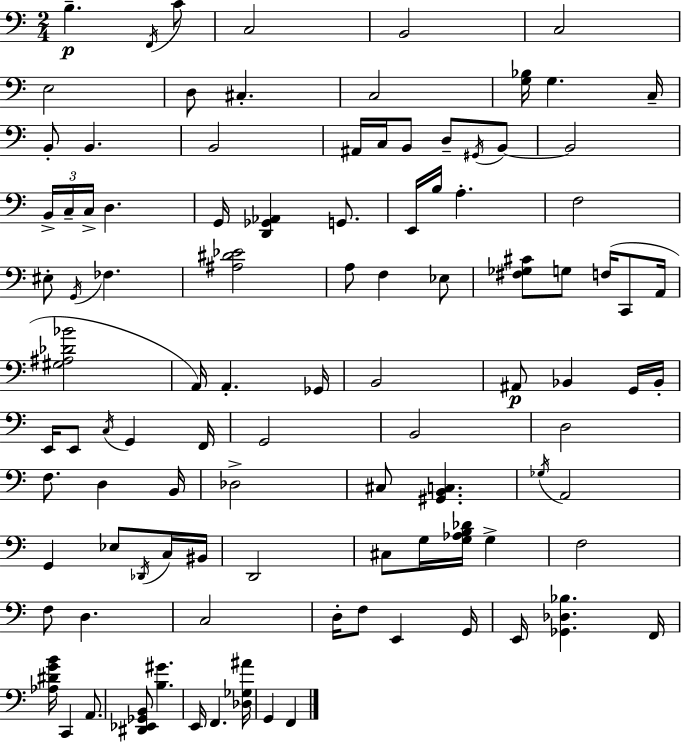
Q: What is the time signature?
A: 2/4